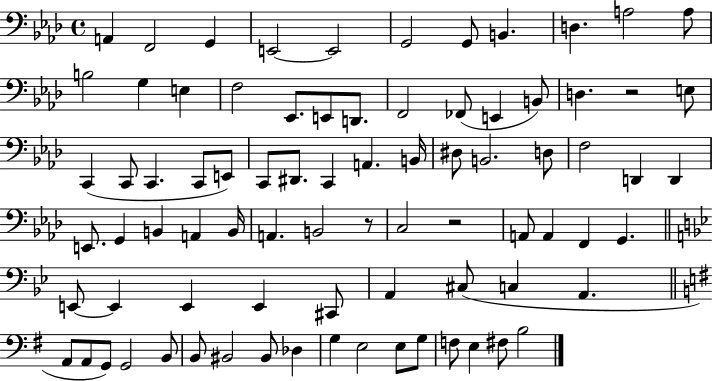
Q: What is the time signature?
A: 4/4